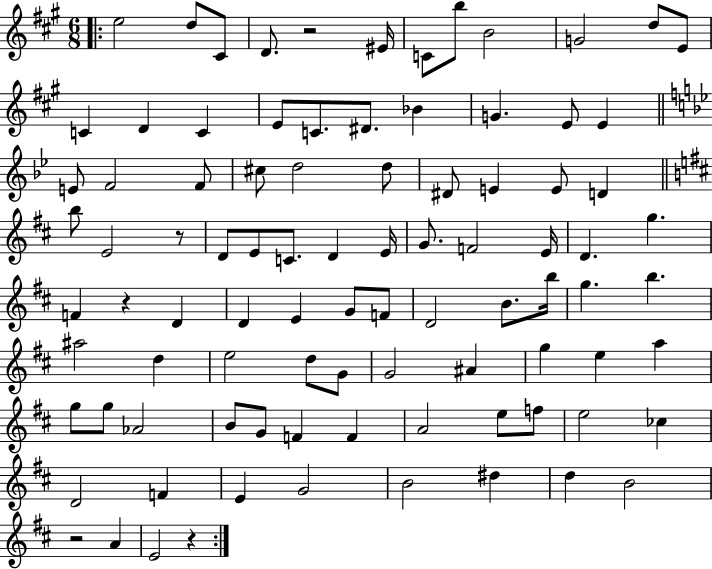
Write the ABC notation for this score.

X:1
T:
M:6/8
L:1/8
K:A
|: e4 d C | D3/2 z4 ^E/2 | =C b B4 | =G4 d E |
=C2 D2 =C2 | E =C3/2 ^D3/2 _B2 | =G3 E E2 ||
K:Bb
=E F4 F | ^c d4 d | ^D =E2 =E =D2 ||
K:D
b E4 z | D E =C3/2 D2 E/2 | G3/2 =F4 E/2 | D3 g3 |
=F2 z2 D2 | D2 E2 G =F | D4 B3/2 b/2 | g3 b3 |
^a4 d2 | e4 d G | G4 ^A2 | g2 e2 a2 |
g g _A4 | B G =F2 =F2 | A4 e =f | e4 _c2 |
D4 =F2 | E2 G4 | B4 ^d2 | d2 B4 |
z4 A2 | E4 z2 :|